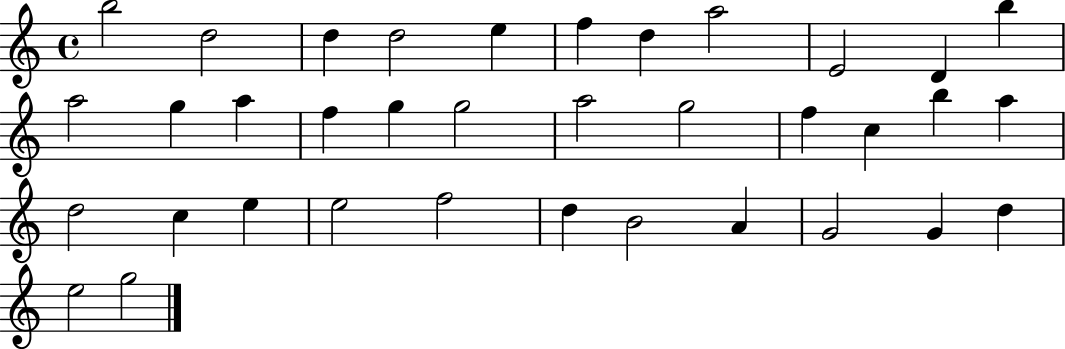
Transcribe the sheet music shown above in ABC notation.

X:1
T:
M:C
L:1/8
K:C
b4 d4 | d2 d4 e2 | f2 d2 a4 | E4 D2 b2 |
a4 g2 a2 | f2 g2 g4 | a4 g4 | f2 c2 b2 a2 |
d4 c2 e2 | e4 f4 | d2 B4 A2 | G4 G2 d2 |
e4 g4 |]